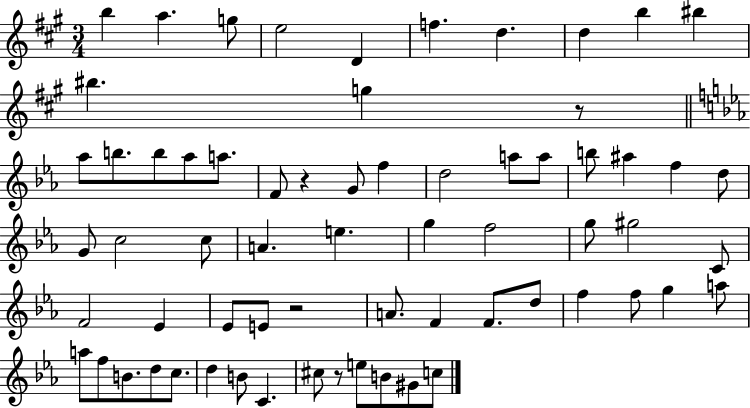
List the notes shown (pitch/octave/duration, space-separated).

B5/q A5/q. G5/e E5/h D4/q F5/q. D5/q. D5/q B5/q B#5/q B#5/q. G5/q R/e Ab5/e B5/e. B5/e Ab5/e A5/e. F4/e R/q G4/e F5/q D5/h A5/e A5/e B5/e A#5/q F5/q D5/e G4/e C5/h C5/e A4/q. E5/q. G5/q F5/h G5/e G#5/h C4/e F4/h Eb4/q Eb4/e E4/e R/h A4/e. F4/q F4/e. D5/e F5/q F5/e G5/q A5/e A5/e F5/e B4/e. D5/e C5/e. D5/q B4/e C4/q. C#5/e R/e E5/e B4/e G#4/e C5/e